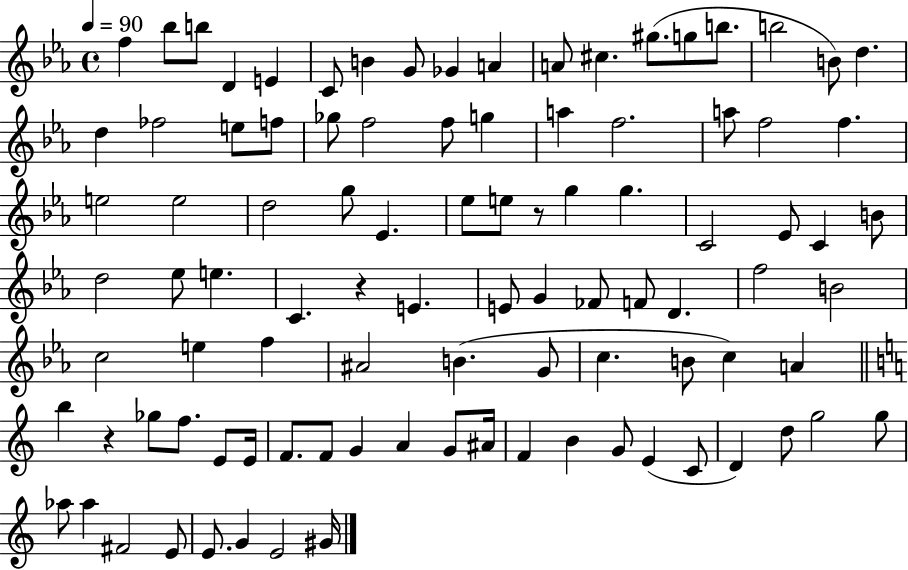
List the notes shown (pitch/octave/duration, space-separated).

F5/q Bb5/e B5/e D4/q E4/q C4/e B4/q G4/e Gb4/q A4/q A4/e C#5/q. G#5/e. G5/e B5/e. B5/h B4/e D5/q. D5/q Fb5/h E5/e F5/e Gb5/e F5/h F5/e G5/q A5/q F5/h. A5/e F5/h F5/q. E5/h E5/h D5/h G5/e Eb4/q. Eb5/e E5/e R/e G5/q G5/q. C4/h Eb4/e C4/q B4/e D5/h Eb5/e E5/q. C4/q. R/q E4/q. E4/e G4/q Fb4/e F4/e D4/q. F5/h B4/h C5/h E5/q F5/q A#4/h B4/q. G4/e C5/q. B4/e C5/q A4/q B5/q R/q Gb5/e F5/e. E4/e E4/s F4/e. F4/e G4/q A4/q G4/e A#4/s F4/q B4/q G4/e E4/q C4/e D4/q D5/e G5/h G5/e Ab5/e Ab5/q F#4/h E4/e E4/e. G4/q E4/h G#4/s